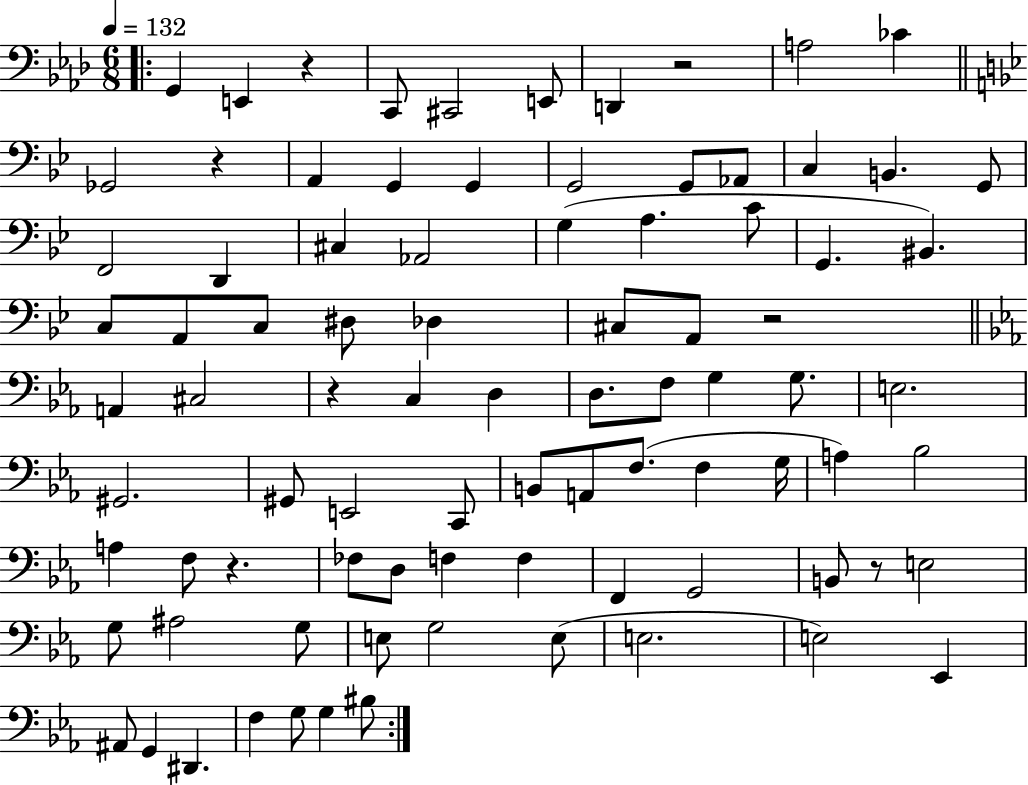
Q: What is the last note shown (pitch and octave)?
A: B#3